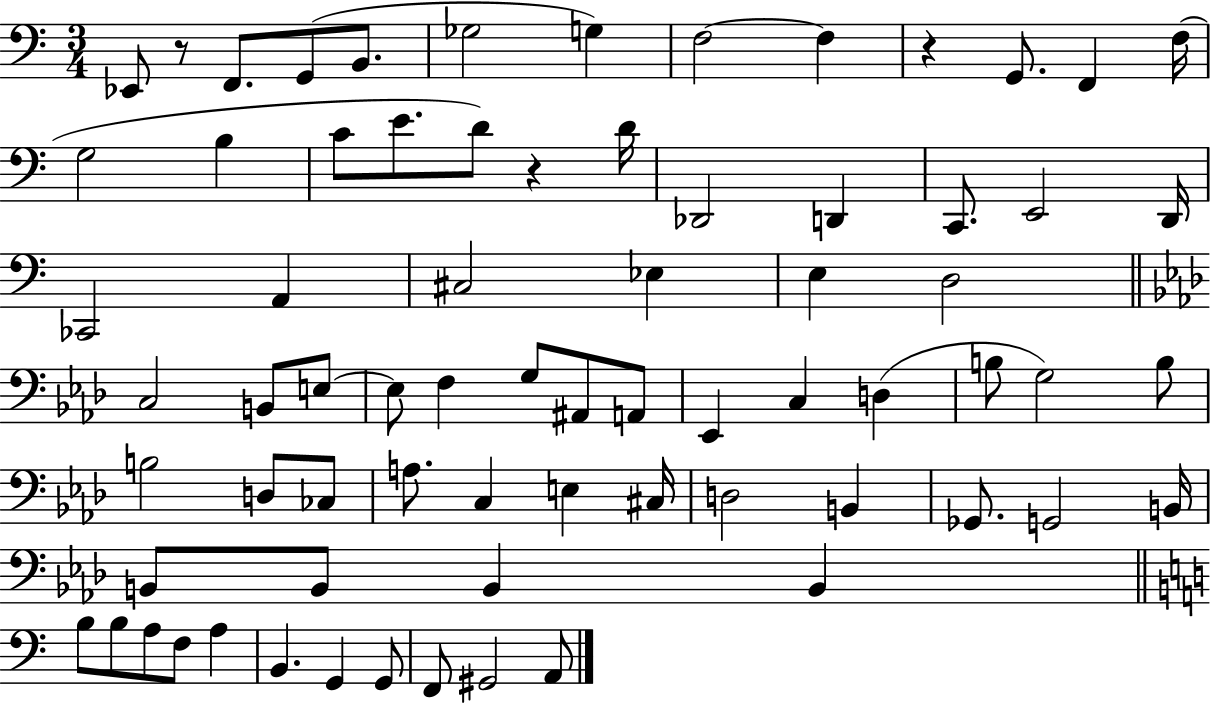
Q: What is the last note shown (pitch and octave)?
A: A2